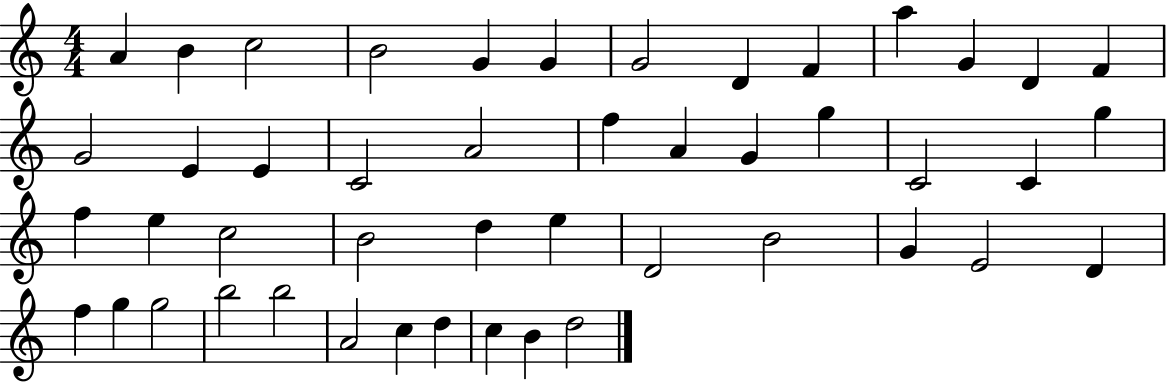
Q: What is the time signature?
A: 4/4